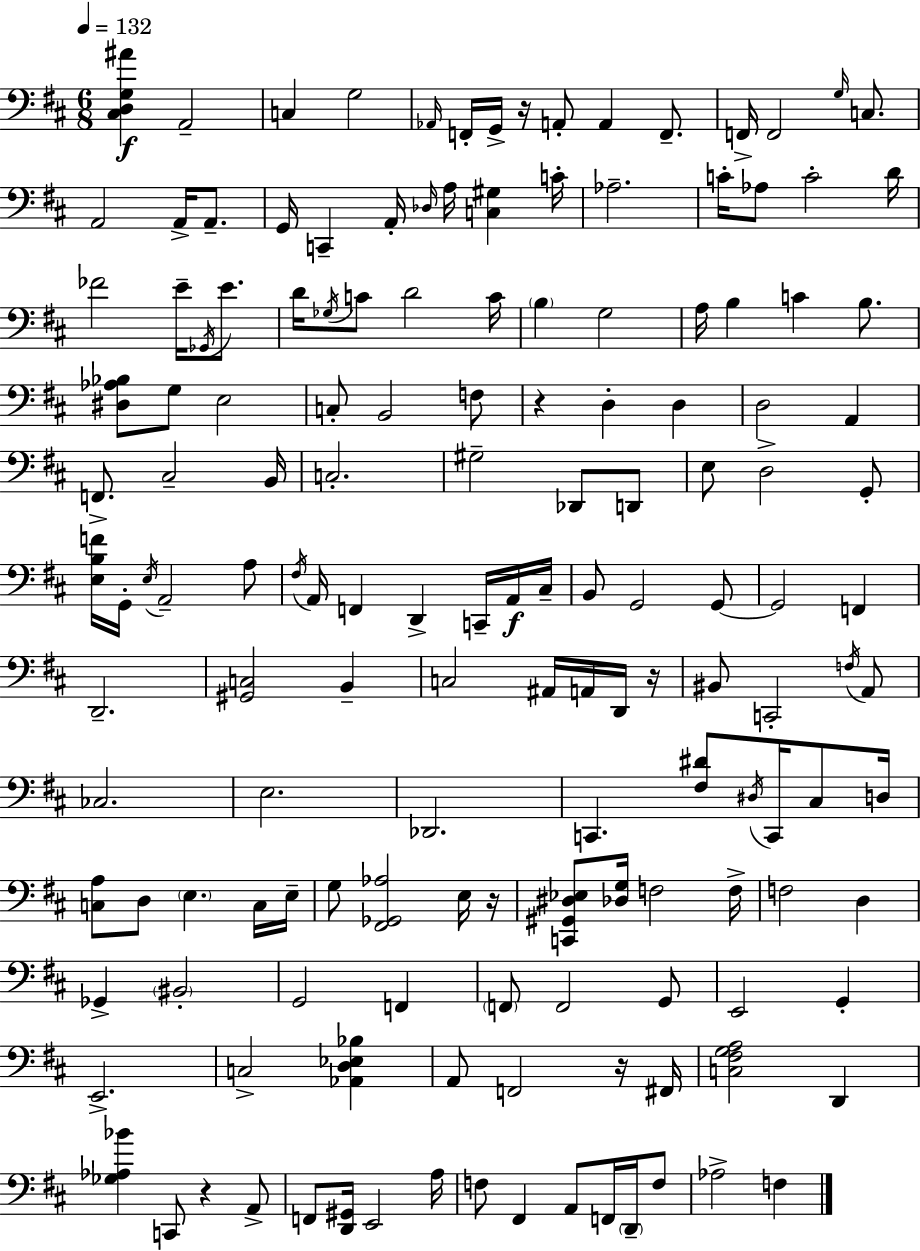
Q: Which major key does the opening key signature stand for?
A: D major